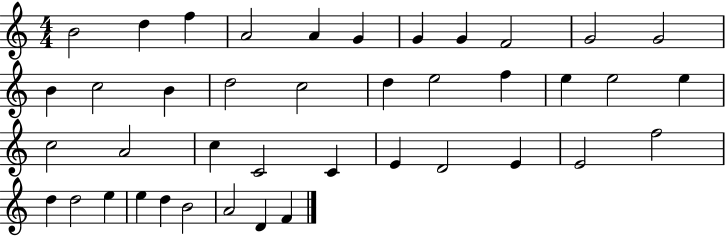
X:1
T:
M:4/4
L:1/8
K:C
B4 d2 f2 | A4 A2 G2 | G2 G2 F4 | G4 G4 |
B2 c4 B2 | d4 c4 | d2 e4 f2 | e2 e4 e2 |
c4 A4 | c2 C4 C2 | E2 D4 E2 | E4 f4 |
d2 d4 e2 | e2 d2 B4 | A4 D2 F2 |]